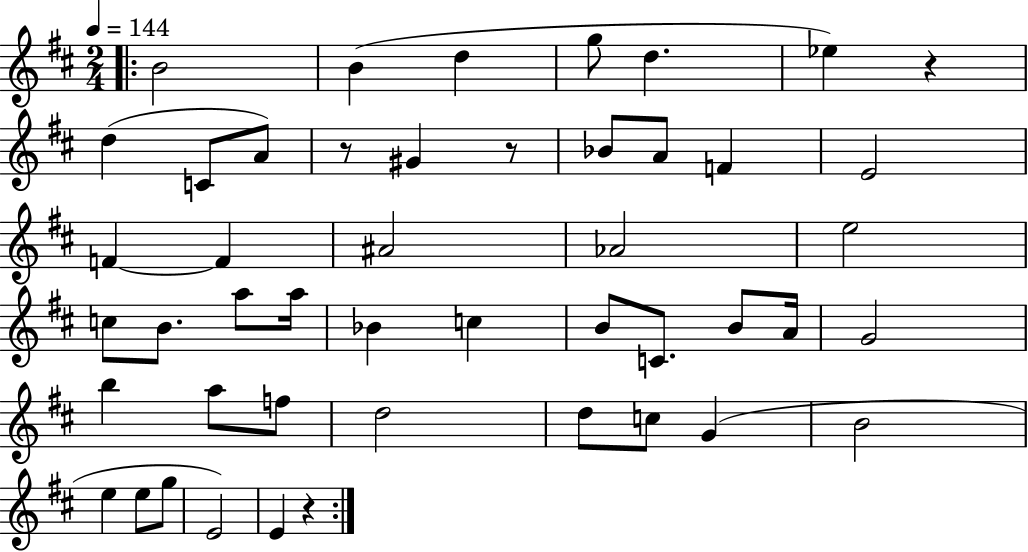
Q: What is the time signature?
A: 2/4